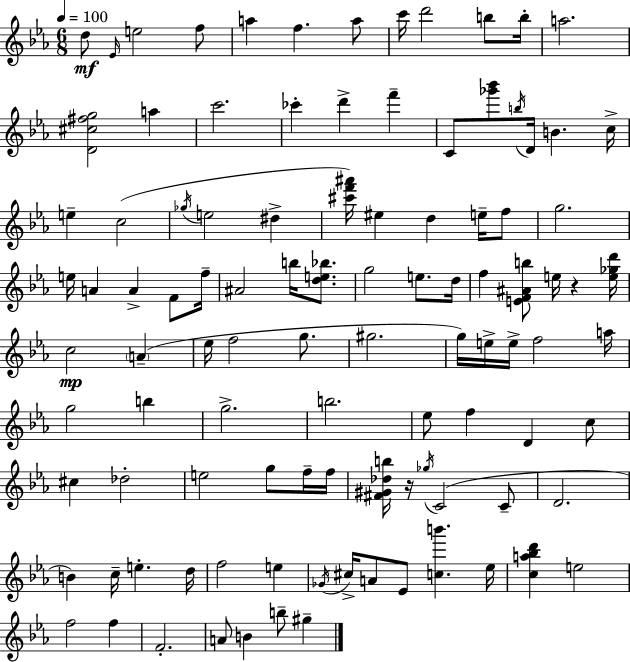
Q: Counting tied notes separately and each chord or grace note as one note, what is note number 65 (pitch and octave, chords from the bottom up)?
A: B5